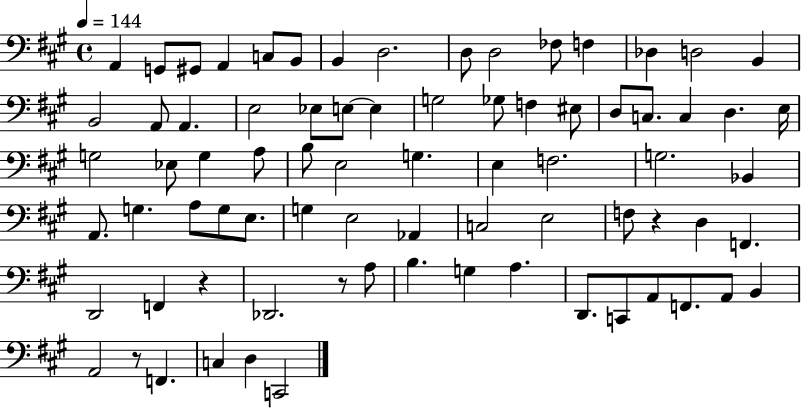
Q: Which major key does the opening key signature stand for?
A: A major